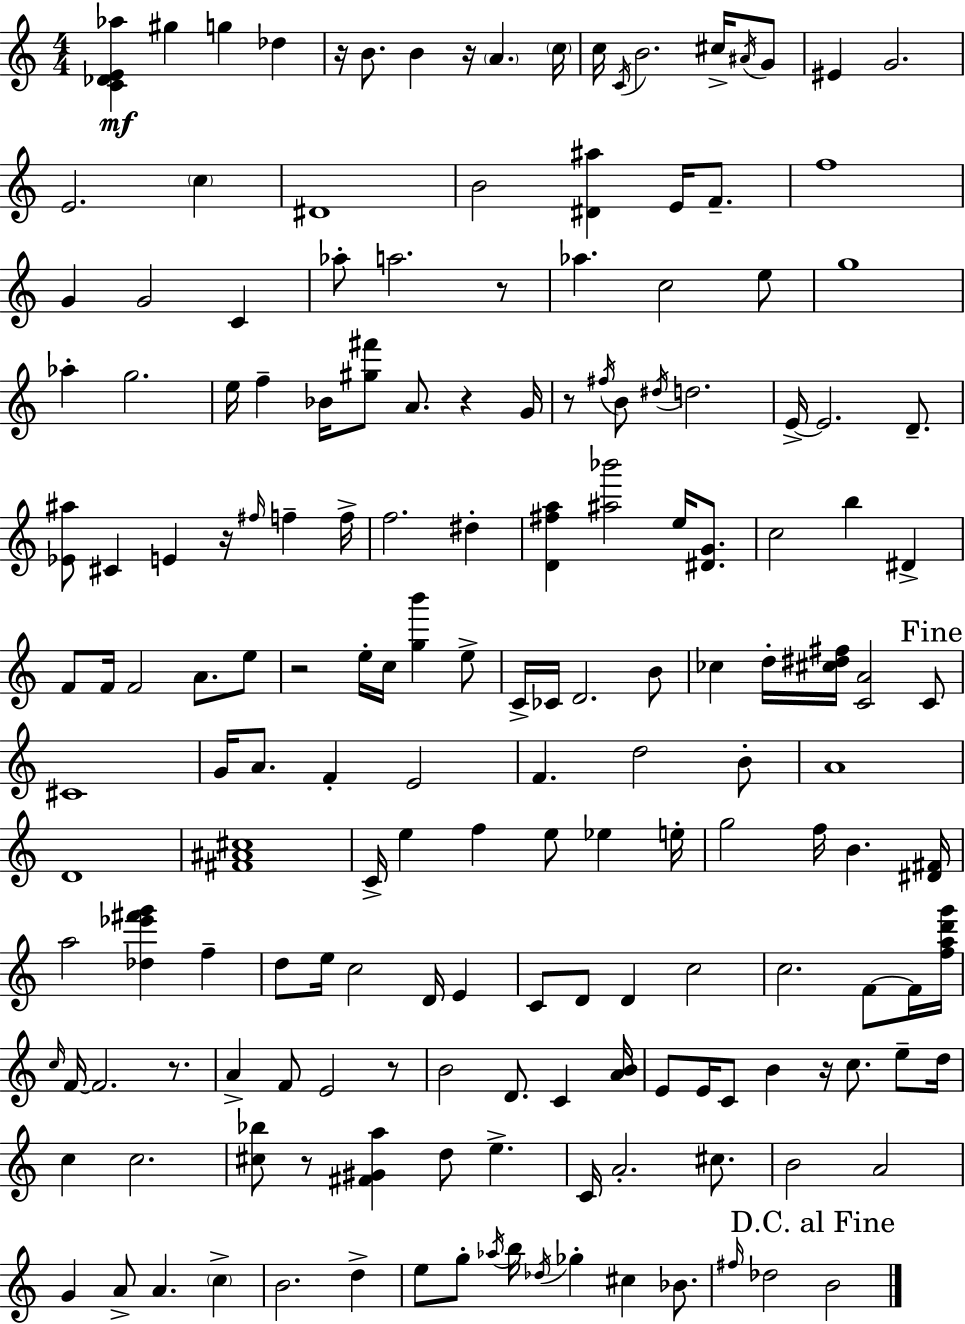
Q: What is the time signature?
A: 4/4